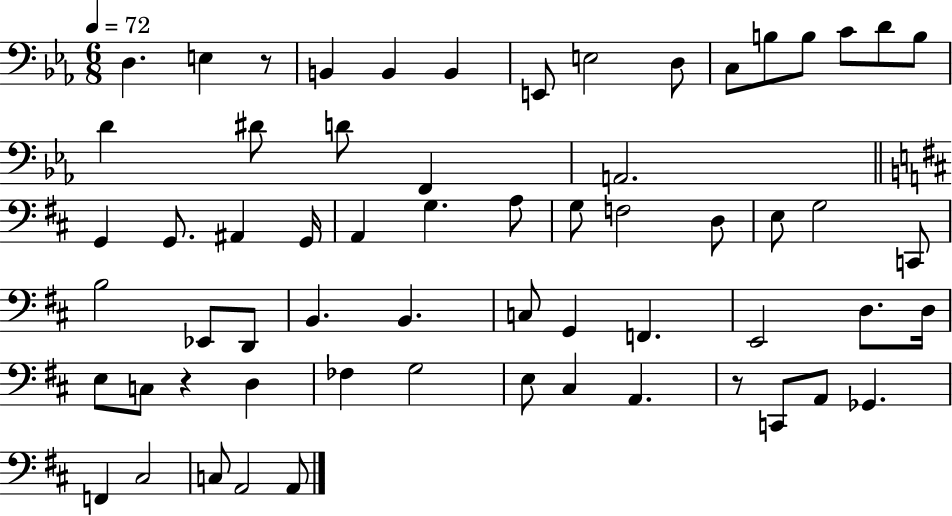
D3/q. E3/q R/e B2/q B2/q B2/q E2/e E3/h D3/e C3/e B3/e B3/e C4/e D4/e B3/e D4/q D#4/e D4/e F2/q A2/h. G2/q G2/e. A#2/q G2/s A2/q G3/q. A3/e G3/e F3/h D3/e E3/e G3/h C2/e B3/h Eb2/e D2/e B2/q. B2/q. C3/e G2/q F2/q. E2/h D3/e. D3/s E3/e C3/e R/q D3/q Fb3/q G3/h E3/e C#3/q A2/q. R/e C2/e A2/e Gb2/q. F2/q C#3/h C3/e A2/h A2/e